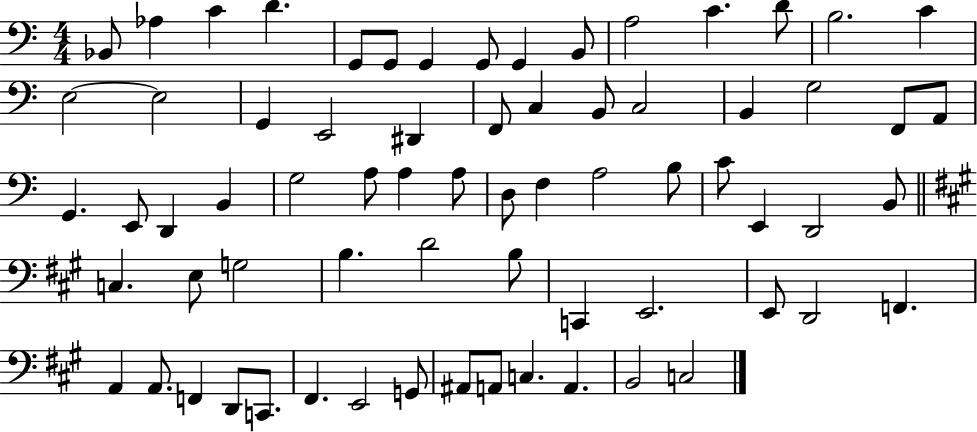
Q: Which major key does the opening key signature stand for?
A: C major